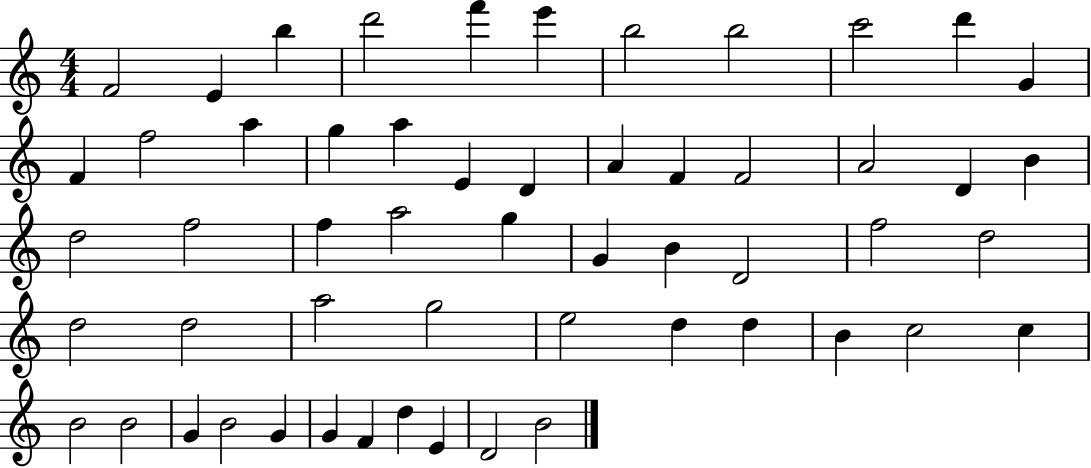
{
  \clef treble
  \numericTimeSignature
  \time 4/4
  \key c \major
  f'2 e'4 b''4 | d'''2 f'''4 e'''4 | b''2 b''2 | c'''2 d'''4 g'4 | \break f'4 f''2 a''4 | g''4 a''4 e'4 d'4 | a'4 f'4 f'2 | a'2 d'4 b'4 | \break d''2 f''2 | f''4 a''2 g''4 | g'4 b'4 d'2 | f''2 d''2 | \break d''2 d''2 | a''2 g''2 | e''2 d''4 d''4 | b'4 c''2 c''4 | \break b'2 b'2 | g'4 b'2 g'4 | g'4 f'4 d''4 e'4 | d'2 b'2 | \break \bar "|."
}